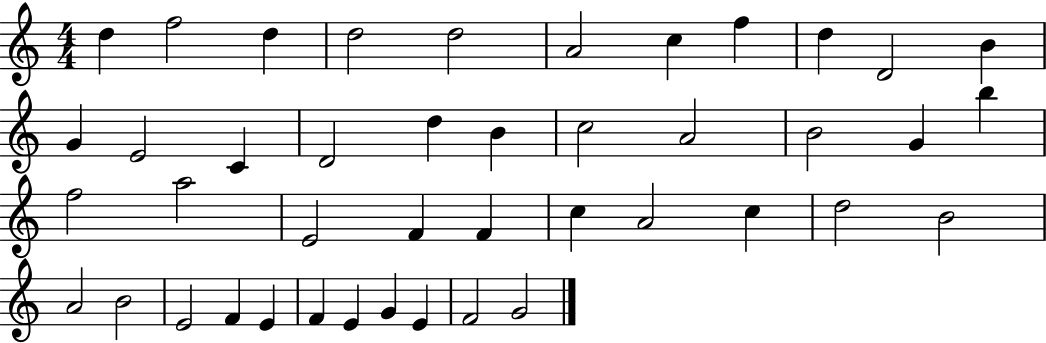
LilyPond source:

{
  \clef treble
  \numericTimeSignature
  \time 4/4
  \key c \major
  d''4 f''2 d''4 | d''2 d''2 | a'2 c''4 f''4 | d''4 d'2 b'4 | \break g'4 e'2 c'4 | d'2 d''4 b'4 | c''2 a'2 | b'2 g'4 b''4 | \break f''2 a''2 | e'2 f'4 f'4 | c''4 a'2 c''4 | d''2 b'2 | \break a'2 b'2 | e'2 f'4 e'4 | f'4 e'4 g'4 e'4 | f'2 g'2 | \break \bar "|."
}